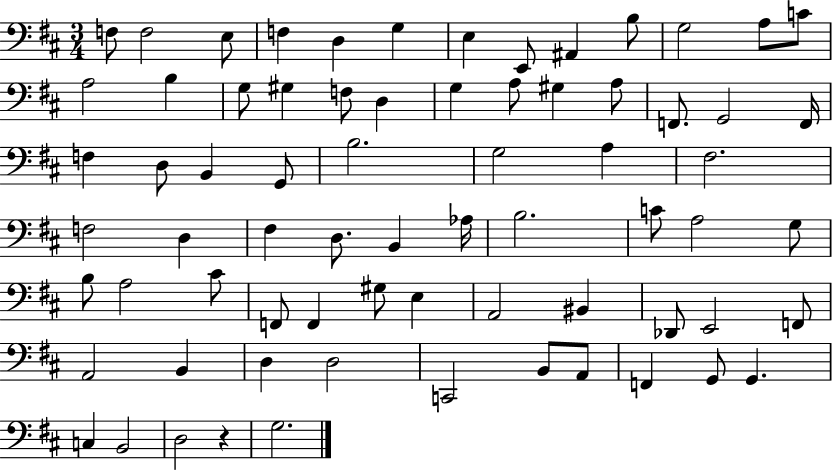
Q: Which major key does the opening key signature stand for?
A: D major